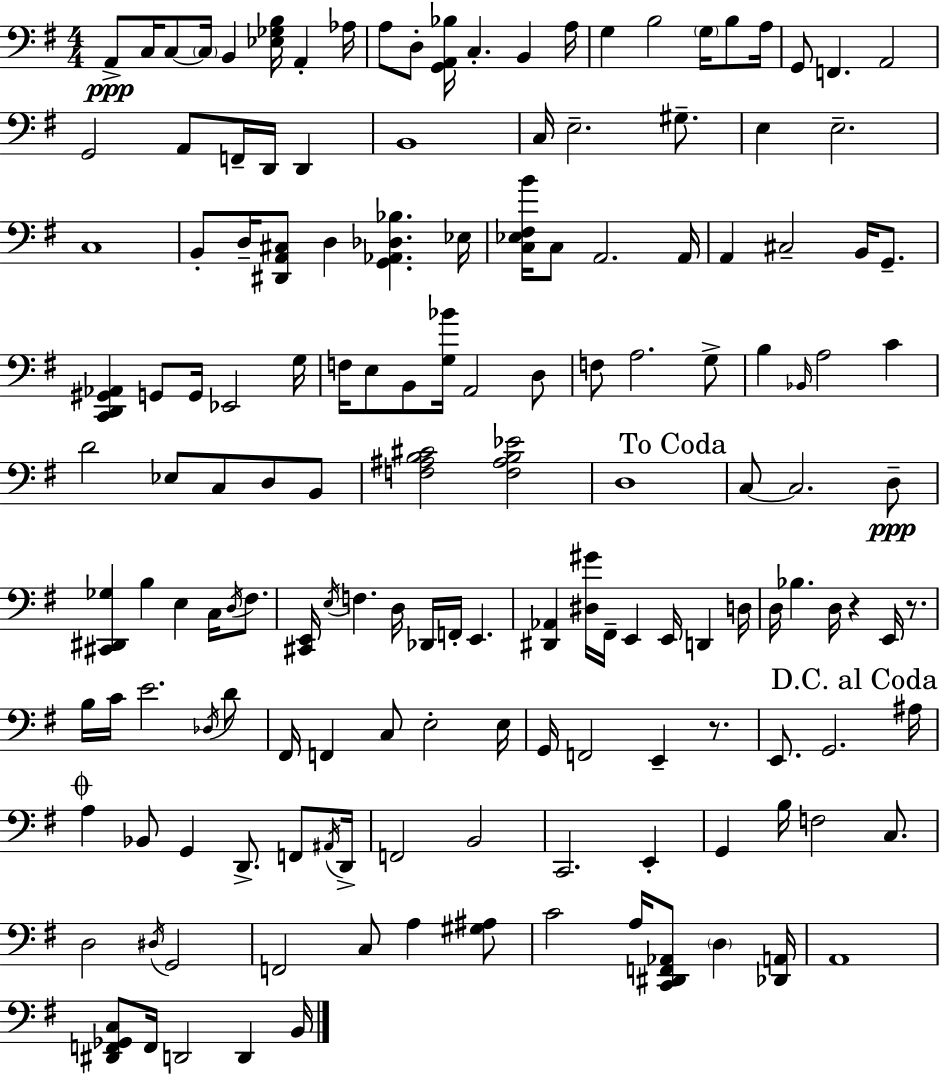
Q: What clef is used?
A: bass